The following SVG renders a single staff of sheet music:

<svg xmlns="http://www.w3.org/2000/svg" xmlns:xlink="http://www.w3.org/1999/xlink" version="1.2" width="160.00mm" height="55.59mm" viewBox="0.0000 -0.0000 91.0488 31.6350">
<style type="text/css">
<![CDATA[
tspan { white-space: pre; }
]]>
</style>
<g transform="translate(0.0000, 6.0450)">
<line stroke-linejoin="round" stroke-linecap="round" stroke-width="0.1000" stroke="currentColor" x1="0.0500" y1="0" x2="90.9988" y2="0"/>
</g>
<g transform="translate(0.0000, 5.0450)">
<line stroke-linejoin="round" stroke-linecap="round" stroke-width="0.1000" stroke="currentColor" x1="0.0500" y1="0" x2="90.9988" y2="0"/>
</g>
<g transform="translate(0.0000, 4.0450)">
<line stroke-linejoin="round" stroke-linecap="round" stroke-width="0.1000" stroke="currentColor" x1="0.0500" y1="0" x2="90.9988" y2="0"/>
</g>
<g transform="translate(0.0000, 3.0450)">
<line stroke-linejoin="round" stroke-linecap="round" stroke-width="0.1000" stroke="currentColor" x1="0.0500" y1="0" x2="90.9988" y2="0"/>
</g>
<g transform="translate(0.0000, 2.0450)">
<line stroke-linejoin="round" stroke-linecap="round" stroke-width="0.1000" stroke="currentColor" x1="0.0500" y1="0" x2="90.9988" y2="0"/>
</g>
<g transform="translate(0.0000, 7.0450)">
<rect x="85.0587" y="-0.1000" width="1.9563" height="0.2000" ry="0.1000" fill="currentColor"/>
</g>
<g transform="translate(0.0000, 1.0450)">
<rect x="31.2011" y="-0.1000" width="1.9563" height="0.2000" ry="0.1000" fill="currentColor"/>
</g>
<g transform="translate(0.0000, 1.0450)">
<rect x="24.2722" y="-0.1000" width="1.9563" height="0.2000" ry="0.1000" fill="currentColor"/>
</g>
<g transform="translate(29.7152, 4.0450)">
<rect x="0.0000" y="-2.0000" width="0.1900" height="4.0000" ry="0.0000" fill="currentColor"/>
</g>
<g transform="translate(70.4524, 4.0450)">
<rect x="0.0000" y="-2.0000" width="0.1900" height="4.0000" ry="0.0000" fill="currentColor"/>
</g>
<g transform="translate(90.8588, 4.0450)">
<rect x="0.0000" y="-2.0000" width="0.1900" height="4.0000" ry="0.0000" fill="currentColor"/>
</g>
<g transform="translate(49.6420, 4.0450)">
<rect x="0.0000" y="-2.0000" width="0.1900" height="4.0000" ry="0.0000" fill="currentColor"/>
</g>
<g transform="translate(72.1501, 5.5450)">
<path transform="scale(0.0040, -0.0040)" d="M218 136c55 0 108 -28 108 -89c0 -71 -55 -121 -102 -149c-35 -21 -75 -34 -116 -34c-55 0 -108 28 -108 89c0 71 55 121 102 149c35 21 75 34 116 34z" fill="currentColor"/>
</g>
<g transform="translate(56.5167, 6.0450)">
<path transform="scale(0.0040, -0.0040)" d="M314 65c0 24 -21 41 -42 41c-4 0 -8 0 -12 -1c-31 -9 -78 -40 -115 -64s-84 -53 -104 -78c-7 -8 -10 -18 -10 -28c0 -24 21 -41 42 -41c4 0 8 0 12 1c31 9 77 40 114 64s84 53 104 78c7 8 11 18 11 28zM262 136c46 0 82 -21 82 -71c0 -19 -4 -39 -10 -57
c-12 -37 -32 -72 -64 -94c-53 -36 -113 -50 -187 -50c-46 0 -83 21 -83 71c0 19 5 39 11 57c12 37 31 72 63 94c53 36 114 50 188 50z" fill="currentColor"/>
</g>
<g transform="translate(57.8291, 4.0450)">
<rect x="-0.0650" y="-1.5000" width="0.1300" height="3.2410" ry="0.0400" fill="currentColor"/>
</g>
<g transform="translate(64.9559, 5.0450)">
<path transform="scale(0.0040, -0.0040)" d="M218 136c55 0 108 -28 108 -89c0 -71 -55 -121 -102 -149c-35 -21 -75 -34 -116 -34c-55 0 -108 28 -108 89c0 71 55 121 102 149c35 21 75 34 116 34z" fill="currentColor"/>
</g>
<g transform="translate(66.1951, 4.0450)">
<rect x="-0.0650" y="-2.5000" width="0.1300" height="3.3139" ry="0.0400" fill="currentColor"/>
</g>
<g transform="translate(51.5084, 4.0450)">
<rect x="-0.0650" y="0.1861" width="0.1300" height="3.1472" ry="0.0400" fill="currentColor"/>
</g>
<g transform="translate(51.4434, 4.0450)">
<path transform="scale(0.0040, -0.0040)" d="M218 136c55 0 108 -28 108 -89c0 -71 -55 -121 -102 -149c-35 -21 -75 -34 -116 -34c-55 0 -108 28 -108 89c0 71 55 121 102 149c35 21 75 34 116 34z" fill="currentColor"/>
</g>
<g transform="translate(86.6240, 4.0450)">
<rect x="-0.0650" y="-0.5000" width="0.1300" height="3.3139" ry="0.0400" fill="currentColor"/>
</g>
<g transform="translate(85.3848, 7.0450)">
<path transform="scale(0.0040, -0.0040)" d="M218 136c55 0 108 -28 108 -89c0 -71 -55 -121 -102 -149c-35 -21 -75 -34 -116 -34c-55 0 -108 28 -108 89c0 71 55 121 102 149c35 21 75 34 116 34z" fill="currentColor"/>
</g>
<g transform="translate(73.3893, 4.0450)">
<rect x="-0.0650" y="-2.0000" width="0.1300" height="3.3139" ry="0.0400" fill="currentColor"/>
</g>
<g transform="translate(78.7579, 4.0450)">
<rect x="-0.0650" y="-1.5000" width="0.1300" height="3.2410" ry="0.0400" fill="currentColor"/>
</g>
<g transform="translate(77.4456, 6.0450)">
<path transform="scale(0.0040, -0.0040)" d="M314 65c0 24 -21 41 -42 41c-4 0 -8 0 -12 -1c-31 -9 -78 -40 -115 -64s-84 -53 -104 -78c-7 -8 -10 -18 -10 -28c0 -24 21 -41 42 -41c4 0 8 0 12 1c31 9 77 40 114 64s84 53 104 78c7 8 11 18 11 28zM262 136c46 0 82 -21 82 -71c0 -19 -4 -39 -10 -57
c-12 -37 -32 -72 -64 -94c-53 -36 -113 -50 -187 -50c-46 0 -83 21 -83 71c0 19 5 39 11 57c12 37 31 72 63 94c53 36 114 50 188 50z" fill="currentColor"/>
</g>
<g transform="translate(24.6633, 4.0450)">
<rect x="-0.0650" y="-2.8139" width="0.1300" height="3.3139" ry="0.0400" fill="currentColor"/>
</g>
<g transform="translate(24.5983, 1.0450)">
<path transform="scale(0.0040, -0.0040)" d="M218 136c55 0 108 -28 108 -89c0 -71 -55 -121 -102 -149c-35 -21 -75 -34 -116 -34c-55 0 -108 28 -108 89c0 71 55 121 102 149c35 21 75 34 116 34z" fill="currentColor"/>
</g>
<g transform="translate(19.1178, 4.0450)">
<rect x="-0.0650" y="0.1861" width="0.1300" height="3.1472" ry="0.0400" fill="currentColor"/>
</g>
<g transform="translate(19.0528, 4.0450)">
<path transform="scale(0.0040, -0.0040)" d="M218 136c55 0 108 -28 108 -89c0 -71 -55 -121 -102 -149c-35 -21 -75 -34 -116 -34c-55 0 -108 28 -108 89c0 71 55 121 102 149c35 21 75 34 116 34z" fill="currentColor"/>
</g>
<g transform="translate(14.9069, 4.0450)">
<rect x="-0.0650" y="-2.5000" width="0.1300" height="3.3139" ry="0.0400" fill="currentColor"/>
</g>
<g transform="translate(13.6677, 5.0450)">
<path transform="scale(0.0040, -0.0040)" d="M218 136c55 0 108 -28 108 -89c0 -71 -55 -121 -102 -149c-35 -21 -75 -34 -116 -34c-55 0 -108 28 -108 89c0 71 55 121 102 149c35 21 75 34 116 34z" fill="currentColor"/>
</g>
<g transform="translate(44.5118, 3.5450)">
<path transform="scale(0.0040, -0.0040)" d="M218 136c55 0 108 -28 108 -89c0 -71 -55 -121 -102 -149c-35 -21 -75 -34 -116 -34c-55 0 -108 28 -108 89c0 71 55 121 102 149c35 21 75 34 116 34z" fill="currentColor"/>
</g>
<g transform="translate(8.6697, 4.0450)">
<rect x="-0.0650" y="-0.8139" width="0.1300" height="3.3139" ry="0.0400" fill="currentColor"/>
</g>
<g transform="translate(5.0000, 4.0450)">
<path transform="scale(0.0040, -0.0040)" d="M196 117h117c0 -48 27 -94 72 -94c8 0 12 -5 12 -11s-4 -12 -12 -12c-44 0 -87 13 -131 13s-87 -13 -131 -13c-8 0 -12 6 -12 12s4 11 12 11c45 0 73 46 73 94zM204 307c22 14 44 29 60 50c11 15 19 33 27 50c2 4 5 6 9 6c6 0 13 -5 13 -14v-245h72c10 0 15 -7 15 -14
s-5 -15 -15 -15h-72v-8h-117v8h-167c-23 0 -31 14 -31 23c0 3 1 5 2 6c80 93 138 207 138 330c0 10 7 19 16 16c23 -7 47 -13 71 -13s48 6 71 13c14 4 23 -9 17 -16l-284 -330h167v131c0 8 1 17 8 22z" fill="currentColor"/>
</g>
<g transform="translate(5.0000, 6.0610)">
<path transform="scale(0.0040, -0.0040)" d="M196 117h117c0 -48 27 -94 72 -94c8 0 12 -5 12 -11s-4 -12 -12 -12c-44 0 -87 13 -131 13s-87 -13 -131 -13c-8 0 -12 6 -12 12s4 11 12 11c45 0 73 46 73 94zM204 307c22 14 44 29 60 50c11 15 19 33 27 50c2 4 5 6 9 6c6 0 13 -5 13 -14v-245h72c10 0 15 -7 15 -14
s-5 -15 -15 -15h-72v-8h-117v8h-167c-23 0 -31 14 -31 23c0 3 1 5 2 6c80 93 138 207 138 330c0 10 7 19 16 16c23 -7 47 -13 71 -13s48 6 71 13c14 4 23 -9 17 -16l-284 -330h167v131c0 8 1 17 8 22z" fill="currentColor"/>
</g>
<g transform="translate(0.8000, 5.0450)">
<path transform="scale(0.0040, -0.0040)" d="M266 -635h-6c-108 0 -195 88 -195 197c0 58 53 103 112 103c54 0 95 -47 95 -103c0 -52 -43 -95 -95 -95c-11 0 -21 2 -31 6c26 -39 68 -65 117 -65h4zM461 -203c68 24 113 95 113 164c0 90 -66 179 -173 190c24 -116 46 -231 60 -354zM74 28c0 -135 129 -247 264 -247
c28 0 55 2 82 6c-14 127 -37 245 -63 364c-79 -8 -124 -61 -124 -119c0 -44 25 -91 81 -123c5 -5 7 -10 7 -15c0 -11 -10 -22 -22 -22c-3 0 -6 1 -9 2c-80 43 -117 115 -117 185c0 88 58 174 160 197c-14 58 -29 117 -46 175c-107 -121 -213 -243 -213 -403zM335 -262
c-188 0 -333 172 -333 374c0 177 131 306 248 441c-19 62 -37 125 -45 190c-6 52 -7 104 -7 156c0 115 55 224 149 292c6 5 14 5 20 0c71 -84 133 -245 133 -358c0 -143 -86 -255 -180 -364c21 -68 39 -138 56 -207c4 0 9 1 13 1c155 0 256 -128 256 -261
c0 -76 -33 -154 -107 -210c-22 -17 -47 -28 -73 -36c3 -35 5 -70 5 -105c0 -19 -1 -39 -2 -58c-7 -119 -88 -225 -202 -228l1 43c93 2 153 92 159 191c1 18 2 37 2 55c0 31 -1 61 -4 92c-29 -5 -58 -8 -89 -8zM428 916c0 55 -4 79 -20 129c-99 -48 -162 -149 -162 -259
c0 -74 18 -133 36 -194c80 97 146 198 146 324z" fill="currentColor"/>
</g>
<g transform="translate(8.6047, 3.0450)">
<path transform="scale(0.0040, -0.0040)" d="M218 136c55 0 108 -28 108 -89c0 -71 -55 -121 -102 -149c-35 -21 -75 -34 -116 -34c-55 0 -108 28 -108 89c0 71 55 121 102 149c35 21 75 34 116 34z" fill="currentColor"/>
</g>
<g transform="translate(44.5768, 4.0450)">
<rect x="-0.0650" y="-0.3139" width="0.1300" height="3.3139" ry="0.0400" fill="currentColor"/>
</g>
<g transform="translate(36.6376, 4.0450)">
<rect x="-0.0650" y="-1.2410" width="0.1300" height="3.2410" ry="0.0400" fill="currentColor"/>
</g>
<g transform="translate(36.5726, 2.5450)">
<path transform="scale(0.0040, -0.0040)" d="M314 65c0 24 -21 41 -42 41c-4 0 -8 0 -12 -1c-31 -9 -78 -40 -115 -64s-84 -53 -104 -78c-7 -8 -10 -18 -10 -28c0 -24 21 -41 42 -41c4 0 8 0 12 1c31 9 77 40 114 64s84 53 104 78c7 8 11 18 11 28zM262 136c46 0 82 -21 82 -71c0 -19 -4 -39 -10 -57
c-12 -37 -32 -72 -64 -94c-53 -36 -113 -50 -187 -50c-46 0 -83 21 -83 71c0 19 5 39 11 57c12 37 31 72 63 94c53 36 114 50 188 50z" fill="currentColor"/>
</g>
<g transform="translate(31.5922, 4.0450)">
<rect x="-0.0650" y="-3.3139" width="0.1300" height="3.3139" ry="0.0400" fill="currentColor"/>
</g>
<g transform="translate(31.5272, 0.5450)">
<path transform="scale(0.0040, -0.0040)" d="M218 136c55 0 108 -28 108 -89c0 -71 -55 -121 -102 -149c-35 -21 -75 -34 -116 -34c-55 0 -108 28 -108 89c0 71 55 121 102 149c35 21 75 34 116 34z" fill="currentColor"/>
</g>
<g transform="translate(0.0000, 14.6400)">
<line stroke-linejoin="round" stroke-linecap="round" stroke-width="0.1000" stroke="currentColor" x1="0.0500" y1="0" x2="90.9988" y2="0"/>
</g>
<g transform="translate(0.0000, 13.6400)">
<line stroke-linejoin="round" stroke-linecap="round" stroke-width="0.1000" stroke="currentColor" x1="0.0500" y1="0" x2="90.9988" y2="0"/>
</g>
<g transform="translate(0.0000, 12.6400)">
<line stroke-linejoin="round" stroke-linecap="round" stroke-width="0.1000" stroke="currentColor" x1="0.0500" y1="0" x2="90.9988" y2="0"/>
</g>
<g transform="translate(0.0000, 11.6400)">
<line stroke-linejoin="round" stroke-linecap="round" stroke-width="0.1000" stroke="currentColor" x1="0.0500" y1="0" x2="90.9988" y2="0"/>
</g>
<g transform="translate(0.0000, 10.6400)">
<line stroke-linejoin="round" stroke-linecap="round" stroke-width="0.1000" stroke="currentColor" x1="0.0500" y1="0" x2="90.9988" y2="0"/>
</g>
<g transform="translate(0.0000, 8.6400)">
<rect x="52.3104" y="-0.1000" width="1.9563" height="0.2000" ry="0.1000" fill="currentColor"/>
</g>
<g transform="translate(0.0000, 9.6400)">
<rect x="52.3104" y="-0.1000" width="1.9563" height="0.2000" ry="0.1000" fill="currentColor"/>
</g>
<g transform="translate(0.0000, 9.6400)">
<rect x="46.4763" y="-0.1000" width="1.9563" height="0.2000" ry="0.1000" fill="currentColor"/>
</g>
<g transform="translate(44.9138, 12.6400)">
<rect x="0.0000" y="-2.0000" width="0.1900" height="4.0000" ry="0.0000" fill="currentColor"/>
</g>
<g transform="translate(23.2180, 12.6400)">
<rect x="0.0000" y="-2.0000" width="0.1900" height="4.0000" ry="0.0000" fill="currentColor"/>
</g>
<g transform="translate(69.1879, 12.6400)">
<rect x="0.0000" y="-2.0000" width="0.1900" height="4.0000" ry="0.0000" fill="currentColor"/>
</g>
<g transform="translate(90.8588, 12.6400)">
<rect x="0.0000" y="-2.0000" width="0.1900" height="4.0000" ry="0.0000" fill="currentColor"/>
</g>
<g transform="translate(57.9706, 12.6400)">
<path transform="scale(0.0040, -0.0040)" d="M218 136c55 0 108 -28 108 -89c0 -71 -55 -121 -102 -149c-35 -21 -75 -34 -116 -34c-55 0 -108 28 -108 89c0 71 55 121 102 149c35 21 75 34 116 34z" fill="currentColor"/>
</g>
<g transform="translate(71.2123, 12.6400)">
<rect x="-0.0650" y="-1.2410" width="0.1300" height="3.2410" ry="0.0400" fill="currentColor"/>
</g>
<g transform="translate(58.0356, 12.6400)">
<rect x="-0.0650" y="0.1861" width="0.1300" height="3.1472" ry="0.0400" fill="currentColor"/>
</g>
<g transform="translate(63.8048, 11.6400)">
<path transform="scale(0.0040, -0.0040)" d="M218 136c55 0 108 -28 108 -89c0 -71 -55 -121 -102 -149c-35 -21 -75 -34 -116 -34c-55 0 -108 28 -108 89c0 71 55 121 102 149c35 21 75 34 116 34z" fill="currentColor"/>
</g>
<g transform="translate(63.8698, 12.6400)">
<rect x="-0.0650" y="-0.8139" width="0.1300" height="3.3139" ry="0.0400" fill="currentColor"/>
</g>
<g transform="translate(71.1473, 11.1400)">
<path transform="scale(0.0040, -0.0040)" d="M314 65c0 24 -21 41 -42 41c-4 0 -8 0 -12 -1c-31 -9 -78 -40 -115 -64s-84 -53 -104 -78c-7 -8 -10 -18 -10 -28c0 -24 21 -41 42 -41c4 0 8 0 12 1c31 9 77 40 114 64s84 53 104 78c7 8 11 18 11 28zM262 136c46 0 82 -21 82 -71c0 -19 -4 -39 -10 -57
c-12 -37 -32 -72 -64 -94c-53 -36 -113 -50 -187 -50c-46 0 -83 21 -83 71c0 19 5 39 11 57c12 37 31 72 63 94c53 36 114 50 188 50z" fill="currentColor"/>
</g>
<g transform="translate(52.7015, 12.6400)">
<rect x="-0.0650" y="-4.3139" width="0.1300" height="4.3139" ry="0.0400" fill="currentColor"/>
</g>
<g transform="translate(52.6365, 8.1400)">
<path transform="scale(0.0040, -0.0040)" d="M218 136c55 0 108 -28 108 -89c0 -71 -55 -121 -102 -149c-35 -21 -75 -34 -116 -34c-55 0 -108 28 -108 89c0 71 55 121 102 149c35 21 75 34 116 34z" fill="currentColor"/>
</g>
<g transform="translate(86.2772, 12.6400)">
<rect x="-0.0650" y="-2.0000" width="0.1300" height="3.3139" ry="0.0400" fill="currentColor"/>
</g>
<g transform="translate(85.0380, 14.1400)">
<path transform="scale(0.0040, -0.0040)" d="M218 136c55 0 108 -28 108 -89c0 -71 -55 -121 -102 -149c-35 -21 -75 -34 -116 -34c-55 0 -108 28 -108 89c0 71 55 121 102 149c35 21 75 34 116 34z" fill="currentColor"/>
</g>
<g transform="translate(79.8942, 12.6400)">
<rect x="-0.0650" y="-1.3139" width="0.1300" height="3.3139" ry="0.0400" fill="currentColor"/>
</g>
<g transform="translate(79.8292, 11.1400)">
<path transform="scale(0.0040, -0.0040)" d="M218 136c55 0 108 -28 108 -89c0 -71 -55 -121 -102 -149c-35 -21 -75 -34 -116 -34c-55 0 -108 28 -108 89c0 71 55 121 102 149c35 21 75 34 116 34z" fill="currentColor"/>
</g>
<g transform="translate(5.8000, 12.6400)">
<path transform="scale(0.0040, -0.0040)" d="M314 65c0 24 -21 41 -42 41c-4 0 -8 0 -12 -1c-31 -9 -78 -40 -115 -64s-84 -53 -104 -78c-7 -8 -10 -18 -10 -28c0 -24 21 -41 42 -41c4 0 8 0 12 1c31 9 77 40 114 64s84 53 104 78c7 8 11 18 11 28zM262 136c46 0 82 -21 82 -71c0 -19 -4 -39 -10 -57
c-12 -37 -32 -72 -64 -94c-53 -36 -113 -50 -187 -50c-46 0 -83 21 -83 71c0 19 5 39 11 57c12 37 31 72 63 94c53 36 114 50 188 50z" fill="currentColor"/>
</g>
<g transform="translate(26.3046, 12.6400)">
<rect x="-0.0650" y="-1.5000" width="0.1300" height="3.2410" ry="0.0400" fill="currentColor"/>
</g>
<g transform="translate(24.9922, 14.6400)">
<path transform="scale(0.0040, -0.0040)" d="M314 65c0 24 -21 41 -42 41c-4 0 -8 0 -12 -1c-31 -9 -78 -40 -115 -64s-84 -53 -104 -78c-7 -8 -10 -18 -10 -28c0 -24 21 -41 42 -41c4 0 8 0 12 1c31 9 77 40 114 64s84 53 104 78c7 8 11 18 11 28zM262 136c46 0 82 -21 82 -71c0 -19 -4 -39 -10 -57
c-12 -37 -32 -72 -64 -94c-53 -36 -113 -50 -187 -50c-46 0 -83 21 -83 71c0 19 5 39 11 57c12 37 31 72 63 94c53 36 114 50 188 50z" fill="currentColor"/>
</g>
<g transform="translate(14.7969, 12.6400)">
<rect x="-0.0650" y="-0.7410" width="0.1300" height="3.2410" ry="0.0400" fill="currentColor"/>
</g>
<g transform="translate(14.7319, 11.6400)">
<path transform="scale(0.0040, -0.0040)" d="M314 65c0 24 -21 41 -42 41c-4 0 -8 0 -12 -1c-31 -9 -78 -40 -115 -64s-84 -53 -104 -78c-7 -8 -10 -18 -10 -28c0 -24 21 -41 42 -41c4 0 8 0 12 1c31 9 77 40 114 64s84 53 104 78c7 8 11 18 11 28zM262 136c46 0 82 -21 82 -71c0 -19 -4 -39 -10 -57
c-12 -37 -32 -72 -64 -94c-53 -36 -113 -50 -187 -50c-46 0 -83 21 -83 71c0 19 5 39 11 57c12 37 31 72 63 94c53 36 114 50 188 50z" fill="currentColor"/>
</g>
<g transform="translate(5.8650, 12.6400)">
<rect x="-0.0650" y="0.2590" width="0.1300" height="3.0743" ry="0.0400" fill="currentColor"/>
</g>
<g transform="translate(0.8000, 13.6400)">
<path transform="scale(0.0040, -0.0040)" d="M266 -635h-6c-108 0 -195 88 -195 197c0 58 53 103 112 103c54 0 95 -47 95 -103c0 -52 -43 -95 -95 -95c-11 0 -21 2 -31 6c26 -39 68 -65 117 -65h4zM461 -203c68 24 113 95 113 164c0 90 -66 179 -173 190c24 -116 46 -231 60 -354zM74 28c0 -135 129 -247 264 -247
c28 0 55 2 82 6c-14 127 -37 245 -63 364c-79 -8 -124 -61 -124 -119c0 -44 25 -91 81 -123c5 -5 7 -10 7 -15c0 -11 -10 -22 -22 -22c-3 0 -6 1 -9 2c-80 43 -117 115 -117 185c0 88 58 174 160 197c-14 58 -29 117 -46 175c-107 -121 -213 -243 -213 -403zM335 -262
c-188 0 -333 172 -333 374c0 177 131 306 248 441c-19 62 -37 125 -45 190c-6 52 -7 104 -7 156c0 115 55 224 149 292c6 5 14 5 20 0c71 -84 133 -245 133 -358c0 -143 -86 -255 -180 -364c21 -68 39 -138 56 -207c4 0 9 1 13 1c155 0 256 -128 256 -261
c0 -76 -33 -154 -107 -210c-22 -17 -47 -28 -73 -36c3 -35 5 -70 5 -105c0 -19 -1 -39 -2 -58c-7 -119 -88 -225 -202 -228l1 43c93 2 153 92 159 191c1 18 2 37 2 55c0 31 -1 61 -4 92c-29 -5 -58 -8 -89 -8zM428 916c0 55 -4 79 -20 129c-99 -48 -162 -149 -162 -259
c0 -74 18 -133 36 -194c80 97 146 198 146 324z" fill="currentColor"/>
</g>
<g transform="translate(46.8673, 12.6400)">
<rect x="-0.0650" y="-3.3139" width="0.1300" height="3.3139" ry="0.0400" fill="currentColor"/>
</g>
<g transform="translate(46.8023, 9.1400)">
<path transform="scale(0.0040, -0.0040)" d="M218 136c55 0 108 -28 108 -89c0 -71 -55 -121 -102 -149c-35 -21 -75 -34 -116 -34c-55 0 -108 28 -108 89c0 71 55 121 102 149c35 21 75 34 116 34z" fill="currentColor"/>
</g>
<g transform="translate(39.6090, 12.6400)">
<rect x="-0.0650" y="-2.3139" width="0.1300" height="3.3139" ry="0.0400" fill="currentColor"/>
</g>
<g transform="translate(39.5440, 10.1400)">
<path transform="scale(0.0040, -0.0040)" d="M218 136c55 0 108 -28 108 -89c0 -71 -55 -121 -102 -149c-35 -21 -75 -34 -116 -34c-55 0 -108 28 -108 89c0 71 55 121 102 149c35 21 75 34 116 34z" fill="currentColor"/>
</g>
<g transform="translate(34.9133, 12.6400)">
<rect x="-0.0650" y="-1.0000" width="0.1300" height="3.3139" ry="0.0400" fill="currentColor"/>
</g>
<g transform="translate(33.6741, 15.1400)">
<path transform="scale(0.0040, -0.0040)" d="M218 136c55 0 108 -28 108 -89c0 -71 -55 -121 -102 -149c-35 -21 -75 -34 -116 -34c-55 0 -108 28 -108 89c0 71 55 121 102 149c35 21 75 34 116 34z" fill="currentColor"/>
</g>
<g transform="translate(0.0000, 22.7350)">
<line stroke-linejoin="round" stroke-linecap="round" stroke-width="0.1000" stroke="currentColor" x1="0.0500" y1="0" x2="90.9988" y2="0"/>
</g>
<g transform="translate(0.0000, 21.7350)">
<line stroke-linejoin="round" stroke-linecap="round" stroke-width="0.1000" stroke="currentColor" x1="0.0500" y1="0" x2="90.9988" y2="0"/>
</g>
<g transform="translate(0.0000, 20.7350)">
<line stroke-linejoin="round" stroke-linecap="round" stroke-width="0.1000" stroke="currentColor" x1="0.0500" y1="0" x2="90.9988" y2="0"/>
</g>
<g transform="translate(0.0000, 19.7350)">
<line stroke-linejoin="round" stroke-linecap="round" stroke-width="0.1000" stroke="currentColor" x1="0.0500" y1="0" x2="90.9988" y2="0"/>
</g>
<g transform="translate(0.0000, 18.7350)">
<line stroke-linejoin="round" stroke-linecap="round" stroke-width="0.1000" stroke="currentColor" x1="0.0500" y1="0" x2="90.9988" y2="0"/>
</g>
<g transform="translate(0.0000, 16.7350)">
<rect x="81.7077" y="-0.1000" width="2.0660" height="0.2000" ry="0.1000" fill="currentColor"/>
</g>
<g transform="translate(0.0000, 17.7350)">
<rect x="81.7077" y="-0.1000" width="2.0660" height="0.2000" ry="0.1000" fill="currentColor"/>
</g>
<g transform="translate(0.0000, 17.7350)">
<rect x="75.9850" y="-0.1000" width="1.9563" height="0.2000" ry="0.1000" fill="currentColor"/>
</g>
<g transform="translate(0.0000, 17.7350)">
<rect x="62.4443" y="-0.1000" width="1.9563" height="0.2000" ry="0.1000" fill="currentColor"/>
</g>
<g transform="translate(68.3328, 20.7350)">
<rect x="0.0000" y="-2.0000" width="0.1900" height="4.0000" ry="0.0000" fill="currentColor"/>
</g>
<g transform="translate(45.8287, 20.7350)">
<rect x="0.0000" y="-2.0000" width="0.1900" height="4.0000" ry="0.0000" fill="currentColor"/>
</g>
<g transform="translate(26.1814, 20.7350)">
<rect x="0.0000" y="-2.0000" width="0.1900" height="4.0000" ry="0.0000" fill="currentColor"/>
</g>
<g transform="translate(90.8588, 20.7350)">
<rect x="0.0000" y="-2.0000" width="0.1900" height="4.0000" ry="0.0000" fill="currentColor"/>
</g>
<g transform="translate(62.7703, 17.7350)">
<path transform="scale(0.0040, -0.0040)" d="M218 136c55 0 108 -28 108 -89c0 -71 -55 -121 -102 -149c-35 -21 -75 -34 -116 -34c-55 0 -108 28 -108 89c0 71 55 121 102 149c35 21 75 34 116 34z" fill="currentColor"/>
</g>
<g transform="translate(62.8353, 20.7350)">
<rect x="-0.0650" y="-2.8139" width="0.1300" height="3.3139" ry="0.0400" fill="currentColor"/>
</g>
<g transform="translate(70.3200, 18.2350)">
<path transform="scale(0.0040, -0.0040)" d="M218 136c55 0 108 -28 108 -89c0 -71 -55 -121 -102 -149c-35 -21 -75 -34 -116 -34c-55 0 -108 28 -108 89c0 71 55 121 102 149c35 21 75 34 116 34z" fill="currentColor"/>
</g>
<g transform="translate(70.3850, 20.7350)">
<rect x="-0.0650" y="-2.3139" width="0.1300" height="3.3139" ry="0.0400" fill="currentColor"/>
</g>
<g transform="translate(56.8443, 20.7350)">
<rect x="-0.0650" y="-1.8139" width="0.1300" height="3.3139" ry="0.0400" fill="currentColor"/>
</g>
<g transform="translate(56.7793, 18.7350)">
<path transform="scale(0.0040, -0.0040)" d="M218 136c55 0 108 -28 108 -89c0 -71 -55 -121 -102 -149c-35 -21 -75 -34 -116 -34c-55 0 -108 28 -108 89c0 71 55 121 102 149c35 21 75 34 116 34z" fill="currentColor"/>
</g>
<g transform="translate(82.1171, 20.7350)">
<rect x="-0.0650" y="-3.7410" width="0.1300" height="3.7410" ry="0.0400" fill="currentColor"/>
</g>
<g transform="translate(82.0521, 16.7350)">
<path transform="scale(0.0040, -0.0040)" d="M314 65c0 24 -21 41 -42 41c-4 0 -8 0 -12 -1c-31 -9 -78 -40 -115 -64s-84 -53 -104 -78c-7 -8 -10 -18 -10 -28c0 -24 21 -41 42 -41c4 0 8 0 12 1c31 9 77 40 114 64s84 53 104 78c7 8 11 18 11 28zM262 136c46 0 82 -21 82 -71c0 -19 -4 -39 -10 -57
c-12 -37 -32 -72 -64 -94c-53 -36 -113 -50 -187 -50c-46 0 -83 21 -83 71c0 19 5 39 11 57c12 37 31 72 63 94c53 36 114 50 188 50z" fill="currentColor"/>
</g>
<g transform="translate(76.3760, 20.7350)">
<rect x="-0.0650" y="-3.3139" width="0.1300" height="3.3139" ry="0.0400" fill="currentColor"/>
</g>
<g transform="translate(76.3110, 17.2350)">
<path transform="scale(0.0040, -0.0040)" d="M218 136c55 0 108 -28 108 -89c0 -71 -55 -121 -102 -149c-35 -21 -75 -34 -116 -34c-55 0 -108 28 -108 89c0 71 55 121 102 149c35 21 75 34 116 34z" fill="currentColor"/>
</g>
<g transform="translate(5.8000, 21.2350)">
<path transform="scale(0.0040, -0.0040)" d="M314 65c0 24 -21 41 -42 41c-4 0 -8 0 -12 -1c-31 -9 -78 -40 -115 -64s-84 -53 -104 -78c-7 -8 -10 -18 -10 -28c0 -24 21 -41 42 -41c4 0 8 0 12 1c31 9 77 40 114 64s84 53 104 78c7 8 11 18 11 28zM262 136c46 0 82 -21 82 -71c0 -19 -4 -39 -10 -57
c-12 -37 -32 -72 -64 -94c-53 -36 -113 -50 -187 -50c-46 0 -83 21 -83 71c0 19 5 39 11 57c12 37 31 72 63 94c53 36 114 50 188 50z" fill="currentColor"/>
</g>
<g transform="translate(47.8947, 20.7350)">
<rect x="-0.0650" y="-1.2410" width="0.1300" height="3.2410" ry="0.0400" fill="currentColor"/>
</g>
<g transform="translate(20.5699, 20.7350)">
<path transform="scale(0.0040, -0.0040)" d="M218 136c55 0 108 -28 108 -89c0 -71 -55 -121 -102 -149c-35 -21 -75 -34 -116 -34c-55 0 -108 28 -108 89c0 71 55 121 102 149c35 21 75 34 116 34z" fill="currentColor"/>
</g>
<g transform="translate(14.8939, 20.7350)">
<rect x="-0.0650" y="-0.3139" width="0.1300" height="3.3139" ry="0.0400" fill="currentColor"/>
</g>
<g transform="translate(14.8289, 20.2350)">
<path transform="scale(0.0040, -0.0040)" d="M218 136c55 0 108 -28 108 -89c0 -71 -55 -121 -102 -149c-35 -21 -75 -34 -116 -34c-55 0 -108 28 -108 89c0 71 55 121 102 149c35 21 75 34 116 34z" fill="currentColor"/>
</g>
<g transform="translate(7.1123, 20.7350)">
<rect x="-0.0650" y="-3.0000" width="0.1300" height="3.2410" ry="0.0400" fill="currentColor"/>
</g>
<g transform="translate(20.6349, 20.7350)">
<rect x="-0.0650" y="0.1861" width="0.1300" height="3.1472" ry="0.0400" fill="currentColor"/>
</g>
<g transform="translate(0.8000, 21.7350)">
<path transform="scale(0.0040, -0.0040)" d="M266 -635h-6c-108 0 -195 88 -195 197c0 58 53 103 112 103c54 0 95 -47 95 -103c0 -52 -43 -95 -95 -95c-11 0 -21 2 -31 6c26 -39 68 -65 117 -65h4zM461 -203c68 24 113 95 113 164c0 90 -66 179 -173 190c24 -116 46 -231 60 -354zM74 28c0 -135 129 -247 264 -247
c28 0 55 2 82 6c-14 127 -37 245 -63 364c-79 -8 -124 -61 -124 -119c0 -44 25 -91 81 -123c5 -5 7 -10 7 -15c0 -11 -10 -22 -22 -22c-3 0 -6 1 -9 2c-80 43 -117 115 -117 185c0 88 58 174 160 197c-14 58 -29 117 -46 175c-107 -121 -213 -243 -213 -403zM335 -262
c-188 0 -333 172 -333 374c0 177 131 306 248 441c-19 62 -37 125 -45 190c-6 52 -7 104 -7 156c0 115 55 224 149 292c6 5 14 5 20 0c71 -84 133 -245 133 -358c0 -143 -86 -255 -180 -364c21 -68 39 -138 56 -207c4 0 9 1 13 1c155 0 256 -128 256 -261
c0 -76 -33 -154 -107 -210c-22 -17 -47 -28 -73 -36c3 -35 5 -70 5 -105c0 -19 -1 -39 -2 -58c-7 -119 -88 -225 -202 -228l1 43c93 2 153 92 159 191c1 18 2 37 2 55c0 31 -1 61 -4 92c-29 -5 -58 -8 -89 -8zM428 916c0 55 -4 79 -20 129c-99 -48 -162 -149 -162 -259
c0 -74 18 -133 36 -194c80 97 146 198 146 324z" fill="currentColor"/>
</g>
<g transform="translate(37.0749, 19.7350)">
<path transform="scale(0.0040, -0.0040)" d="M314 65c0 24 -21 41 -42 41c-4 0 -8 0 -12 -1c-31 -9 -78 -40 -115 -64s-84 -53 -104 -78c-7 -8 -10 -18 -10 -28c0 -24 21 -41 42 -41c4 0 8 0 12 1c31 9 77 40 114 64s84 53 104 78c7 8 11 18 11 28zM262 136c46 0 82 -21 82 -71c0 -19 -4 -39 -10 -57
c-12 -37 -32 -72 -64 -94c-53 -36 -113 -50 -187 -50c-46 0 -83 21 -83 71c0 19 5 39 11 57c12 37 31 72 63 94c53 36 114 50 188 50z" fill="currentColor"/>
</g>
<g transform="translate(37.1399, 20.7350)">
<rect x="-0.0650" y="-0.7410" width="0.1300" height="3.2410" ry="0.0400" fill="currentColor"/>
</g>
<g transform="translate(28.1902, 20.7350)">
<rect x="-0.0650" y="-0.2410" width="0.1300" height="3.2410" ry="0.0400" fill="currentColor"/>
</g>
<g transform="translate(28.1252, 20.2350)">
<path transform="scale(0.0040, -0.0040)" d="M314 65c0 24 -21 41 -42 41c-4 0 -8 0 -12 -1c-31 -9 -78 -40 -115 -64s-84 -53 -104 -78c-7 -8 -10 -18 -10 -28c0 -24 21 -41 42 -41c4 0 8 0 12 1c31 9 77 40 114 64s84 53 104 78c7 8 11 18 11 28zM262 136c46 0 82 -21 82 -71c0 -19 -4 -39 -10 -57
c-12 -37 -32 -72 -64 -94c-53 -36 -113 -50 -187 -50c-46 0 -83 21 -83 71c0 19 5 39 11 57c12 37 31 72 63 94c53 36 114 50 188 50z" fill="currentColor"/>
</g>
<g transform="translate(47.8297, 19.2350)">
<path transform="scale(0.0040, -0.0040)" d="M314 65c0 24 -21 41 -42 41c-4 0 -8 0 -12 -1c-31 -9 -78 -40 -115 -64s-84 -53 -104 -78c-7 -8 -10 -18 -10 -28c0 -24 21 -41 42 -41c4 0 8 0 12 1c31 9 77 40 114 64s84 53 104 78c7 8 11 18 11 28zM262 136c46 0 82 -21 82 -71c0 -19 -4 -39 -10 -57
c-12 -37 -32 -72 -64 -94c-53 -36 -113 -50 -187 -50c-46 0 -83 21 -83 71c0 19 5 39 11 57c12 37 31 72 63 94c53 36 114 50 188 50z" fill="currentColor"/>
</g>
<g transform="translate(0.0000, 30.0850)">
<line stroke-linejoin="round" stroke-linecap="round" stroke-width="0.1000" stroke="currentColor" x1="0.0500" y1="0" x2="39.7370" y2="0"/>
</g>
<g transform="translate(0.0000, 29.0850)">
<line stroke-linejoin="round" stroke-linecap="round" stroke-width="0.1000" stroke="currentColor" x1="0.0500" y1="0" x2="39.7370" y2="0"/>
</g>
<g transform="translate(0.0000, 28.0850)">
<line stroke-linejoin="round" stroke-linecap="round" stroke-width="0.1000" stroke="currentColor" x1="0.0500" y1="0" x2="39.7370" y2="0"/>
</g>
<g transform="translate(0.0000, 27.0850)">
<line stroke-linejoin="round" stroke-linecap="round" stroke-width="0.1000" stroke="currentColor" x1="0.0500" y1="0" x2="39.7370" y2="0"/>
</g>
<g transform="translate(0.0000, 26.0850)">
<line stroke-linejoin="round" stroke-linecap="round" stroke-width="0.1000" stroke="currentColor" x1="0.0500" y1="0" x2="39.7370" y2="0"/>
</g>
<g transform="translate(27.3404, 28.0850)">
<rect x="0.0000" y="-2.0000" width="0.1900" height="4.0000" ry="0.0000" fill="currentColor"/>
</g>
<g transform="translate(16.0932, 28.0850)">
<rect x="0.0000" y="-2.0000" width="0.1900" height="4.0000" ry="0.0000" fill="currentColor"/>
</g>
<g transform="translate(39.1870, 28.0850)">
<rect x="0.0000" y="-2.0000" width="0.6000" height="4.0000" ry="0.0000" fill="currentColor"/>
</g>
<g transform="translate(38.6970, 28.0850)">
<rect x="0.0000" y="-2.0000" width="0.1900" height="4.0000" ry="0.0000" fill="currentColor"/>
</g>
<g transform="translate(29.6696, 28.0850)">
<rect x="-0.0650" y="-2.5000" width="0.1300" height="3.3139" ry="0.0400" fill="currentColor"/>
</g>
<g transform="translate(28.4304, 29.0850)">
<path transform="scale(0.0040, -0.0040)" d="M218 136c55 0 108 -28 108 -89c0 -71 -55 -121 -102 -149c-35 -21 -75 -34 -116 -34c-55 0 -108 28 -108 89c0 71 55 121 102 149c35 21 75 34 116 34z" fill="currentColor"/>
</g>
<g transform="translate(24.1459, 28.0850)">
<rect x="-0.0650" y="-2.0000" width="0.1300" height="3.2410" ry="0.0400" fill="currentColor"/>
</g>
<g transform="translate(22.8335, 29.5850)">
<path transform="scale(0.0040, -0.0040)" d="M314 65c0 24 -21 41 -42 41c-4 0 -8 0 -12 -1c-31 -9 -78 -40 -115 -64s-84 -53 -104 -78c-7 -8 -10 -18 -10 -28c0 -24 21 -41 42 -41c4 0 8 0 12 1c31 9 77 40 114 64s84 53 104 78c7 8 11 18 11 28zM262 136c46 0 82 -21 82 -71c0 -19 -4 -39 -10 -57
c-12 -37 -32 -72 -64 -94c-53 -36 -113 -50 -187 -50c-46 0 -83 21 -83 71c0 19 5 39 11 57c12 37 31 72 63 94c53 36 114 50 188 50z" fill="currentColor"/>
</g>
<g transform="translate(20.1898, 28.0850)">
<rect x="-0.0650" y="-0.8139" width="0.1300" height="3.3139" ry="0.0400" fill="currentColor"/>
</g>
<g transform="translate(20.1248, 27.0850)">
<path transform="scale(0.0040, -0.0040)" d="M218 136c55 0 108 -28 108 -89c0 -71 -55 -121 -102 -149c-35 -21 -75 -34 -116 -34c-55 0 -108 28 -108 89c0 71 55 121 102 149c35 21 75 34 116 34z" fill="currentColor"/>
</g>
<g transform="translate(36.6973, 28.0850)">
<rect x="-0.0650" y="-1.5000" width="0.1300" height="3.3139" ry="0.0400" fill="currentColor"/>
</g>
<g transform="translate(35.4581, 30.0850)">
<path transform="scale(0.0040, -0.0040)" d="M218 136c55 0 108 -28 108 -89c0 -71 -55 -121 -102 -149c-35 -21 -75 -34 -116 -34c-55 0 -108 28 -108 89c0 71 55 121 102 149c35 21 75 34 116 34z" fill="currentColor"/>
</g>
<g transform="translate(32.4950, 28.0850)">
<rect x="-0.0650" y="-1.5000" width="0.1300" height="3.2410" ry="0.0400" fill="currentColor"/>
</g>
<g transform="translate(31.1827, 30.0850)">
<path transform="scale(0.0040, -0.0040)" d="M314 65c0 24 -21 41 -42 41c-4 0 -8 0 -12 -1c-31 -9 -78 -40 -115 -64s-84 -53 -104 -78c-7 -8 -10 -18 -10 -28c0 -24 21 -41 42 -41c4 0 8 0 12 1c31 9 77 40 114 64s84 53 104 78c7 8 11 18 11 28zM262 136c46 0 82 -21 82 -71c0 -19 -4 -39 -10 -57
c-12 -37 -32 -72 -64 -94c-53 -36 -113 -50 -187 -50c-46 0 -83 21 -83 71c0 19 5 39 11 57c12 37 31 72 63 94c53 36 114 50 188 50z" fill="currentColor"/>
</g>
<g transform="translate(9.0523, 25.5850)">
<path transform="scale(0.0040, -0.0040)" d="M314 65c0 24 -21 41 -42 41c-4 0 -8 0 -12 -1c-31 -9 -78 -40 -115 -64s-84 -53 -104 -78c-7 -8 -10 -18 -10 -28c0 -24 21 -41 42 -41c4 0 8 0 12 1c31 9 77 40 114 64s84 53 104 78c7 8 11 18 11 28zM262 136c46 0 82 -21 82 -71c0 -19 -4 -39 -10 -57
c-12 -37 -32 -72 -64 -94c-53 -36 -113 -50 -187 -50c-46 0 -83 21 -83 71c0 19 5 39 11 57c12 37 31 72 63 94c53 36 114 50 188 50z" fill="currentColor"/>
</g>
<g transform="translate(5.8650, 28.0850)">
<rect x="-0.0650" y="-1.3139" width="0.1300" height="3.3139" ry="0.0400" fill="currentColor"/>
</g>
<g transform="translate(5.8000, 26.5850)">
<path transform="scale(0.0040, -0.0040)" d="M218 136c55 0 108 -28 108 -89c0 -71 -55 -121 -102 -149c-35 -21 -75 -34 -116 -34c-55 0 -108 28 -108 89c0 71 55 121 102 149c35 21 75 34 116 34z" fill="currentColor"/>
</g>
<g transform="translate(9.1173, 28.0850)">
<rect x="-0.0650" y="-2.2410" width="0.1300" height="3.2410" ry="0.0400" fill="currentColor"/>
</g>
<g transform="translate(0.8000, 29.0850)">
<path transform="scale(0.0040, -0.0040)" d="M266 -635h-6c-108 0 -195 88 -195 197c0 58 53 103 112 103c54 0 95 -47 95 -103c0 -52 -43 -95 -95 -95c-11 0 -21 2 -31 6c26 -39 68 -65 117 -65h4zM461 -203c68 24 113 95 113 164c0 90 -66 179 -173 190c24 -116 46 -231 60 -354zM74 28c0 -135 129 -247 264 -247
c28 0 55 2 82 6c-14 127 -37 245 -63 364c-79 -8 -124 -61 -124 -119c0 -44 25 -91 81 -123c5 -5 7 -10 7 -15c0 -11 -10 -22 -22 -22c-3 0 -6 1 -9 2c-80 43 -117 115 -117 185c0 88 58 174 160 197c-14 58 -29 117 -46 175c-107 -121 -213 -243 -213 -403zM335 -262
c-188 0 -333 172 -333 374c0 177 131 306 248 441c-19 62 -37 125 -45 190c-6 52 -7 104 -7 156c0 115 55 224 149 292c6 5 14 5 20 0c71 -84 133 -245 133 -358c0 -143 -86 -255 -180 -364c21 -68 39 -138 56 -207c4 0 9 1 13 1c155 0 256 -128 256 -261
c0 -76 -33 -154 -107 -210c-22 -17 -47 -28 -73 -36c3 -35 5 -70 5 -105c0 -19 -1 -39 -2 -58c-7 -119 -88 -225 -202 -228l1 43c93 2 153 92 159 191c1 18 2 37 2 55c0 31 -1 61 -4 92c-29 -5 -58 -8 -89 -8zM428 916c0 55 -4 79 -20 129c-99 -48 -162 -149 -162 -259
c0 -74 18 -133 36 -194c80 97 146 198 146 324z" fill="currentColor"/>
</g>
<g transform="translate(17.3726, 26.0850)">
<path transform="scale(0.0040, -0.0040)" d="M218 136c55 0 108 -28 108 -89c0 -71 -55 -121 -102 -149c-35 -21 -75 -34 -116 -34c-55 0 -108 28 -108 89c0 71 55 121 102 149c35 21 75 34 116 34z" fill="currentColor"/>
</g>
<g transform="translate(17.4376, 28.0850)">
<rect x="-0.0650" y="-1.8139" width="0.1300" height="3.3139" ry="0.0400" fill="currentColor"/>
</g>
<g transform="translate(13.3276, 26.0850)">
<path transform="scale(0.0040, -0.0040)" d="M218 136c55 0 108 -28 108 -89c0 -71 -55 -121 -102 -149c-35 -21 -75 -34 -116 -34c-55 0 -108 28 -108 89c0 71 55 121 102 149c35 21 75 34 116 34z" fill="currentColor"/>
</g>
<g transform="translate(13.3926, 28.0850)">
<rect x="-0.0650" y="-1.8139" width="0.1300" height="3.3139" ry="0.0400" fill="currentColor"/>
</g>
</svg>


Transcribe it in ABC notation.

X:1
T:
M:4/4
L:1/8
K:C
d2 G2 B2 a2 | b2 e4 c2 | B2 E4 G2 | F2 E4 C2 |
B4 d4 | E4 D2 g2 | b2 d'2 B2 d2 | e4 e2 F2 |
A4 c2 B2 | c4 d4 | e4 f2 a2 | g2 b2 c'4 |
e2 g4 f2 | f2 d2 F4 | G2 E4 E2 |]